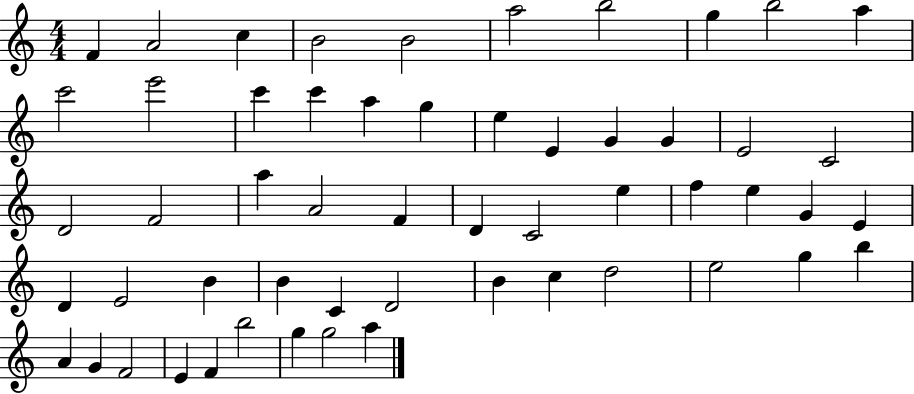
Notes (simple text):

F4/q A4/h C5/q B4/h B4/h A5/h B5/h G5/q B5/h A5/q C6/h E6/h C6/q C6/q A5/q G5/q E5/q E4/q G4/q G4/q E4/h C4/h D4/h F4/h A5/q A4/h F4/q D4/q C4/h E5/q F5/q E5/q G4/q E4/q D4/q E4/h B4/q B4/q C4/q D4/h B4/q C5/q D5/h E5/h G5/q B5/q A4/q G4/q F4/h E4/q F4/q B5/h G5/q G5/h A5/q